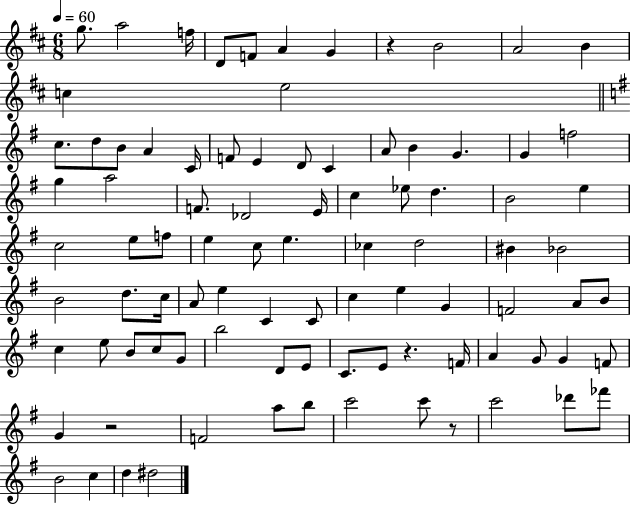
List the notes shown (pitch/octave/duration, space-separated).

G5/e. A5/h F5/s D4/e F4/e A4/q G4/q R/q B4/h A4/h B4/q C5/q E5/h C5/e. D5/e B4/e A4/q C4/s F4/e E4/q D4/e C4/q A4/e B4/q G4/q. G4/q F5/h G5/q A5/h F4/e. Db4/h E4/s C5/q Eb5/e D5/q. B4/h E5/q C5/h E5/e F5/e E5/q C5/e E5/q. Cb5/q D5/h B#4/q Bb4/h B4/h D5/e. C5/s A4/e E5/q C4/q C4/e C5/q E5/q G4/q F4/h A4/e B4/e C5/q E5/e B4/e C5/e G4/e B5/h D4/e E4/e C4/e. E4/e R/q. F4/s A4/q G4/e G4/q F4/e G4/q R/h F4/h A5/e B5/e C6/h C6/e R/e C6/h Db6/e Fb6/e B4/h C5/q D5/q D#5/h